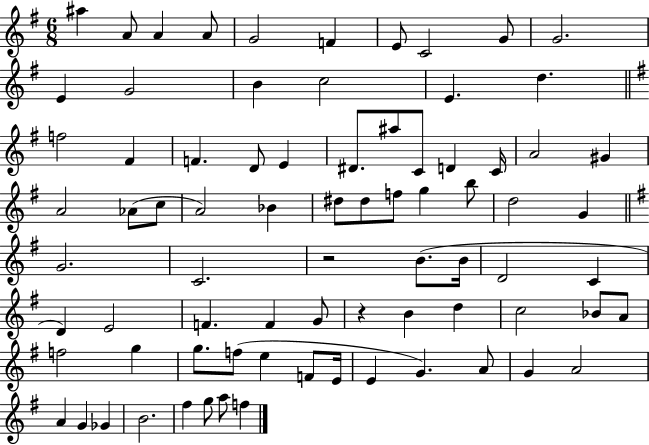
X:1
T:
M:6/8
L:1/8
K:G
^a2 =A =A2 =A | G4 =F2 | E C4 G | G6 |
E2 G4 | B2 c4 | E3 d3 ||
K:G
=f4 ^F2 | =F3 D E2 | ^D3/2 ^a C =D2 C/2 | A4 ^G2 |
A4 (_A c | A4) _B2 | ^d ^d =f g2 b | d4 G2 ||
K:G
G6 | C6 | z4 (B3/2 B/2 | D4 C2 |
D2) E4 | =F3 =F2 G | z2 B2 d2 | c4 _B A |
=f4 g2 | g3/2 (=f e2 =F E/2 | E2 G3) A | G2 A4 |
A2 G2 _G2 | B6 | f2 g a =f2 |]